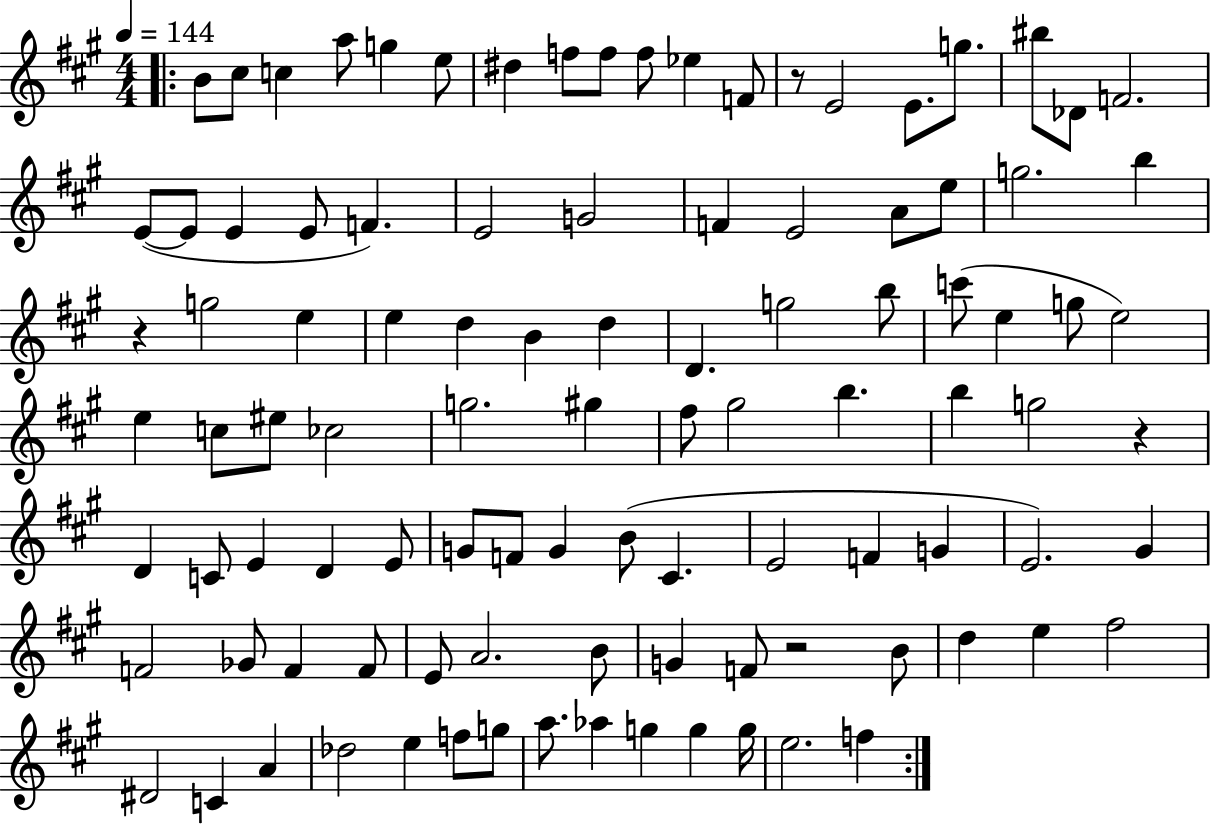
B4/e C#5/e C5/q A5/e G5/q E5/e D#5/q F5/e F5/e F5/e Eb5/q F4/e R/e E4/h E4/e. G5/e. B#5/e Db4/e F4/h. E4/e E4/e E4/q E4/e F4/q. E4/h G4/h F4/q E4/h A4/e E5/e G5/h. B5/q R/q G5/h E5/q E5/q D5/q B4/q D5/q D4/q. G5/h B5/e C6/e E5/q G5/e E5/h E5/q C5/e E#5/e Cb5/h G5/h. G#5/q F#5/e G#5/h B5/q. B5/q G5/h R/q D4/q C4/e E4/q D4/q E4/e G4/e F4/e G4/q B4/e C#4/q. E4/h F4/q G4/q E4/h. G#4/q F4/h Gb4/e F4/q F4/e E4/e A4/h. B4/e G4/q F4/e R/h B4/e D5/q E5/q F#5/h D#4/h C4/q A4/q Db5/h E5/q F5/e G5/e A5/e. Ab5/q G5/q G5/q G5/s E5/h. F5/q